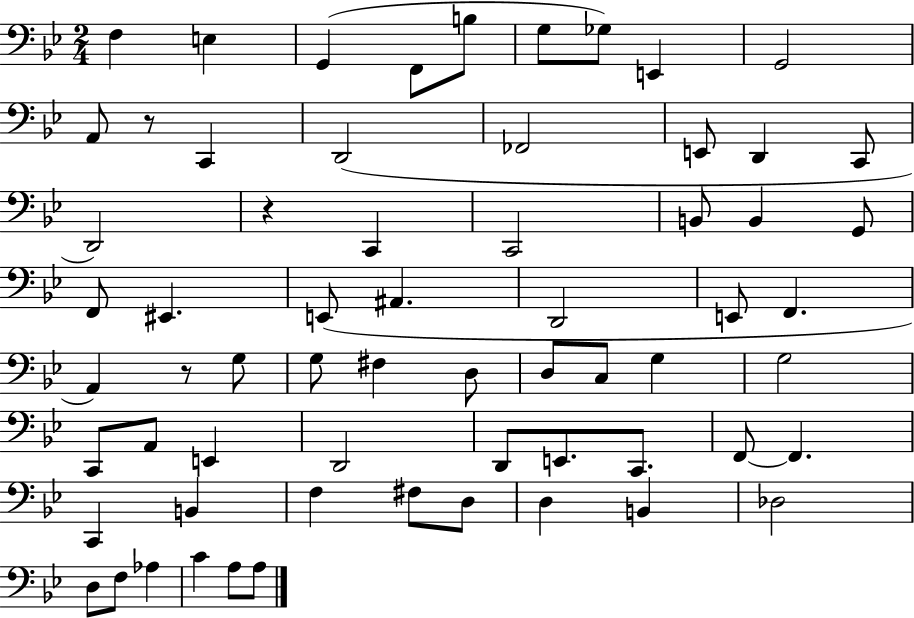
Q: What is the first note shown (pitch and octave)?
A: F3